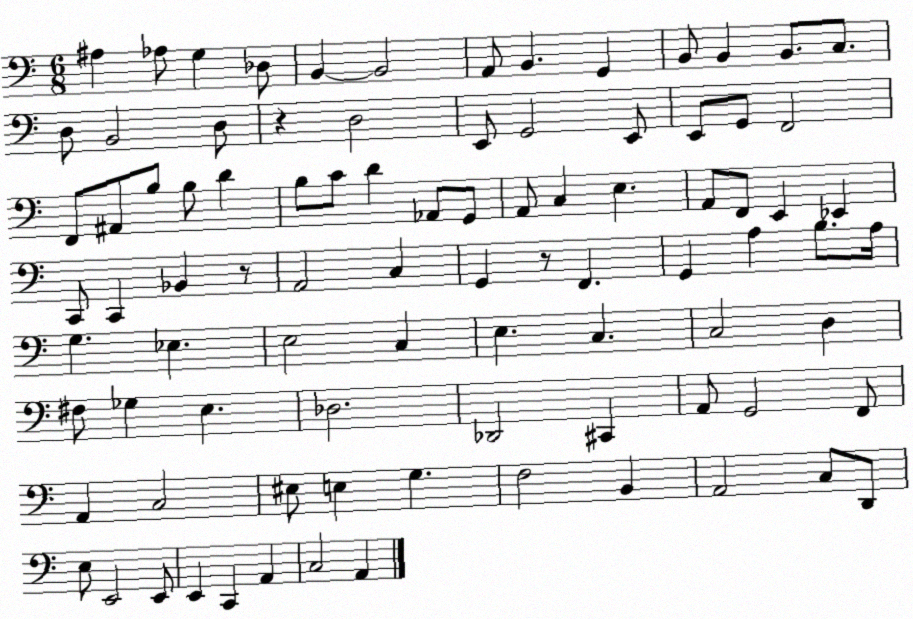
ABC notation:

X:1
T:
M:6/8
L:1/8
K:C clef=bass
^A,2 _A, G,2 _D, | B,,2- B,,4 | A,, B,,3 G,,2 | B,, B,,2 B,,3/2 C,3/2 |
D, B,,4 D, | z2 D,4 | E,, G,,4 E,, | E,, G,, F,,4 |
F,, ^A,, B, B, D2 | B, C D2 _A,, G,, | A,, C,2 E,3 | A,, F,, E,,2 _E,,2 |
C,, C,,2 _B,,2 z | A,,4 C,2 | G,,2 z F,,3 | G,,2 A,2 B,3/2 A,/2 |
G,3 _E,3 | E,4 C,2 | E,3 C,3 | C,4 D,2 |
^F, _G,2 E,3 | _D,6 | _D,,4 ^C,,2 | A,, G,,4 F,, |
A,,2 C,4 | ^E, =E,2 G,3 | F,4 B,,2 | A,,4 C, D,, |
E, E,,4 E,, | E,,2 C,,2 A,,2 | C,4 A,,2 |]